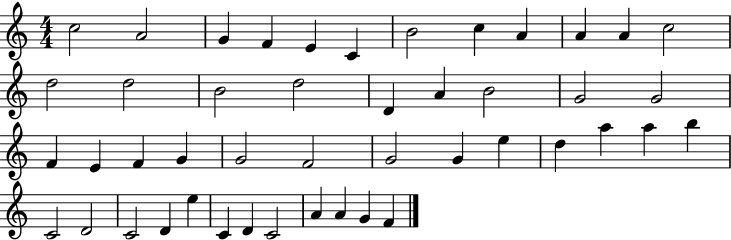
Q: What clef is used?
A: treble